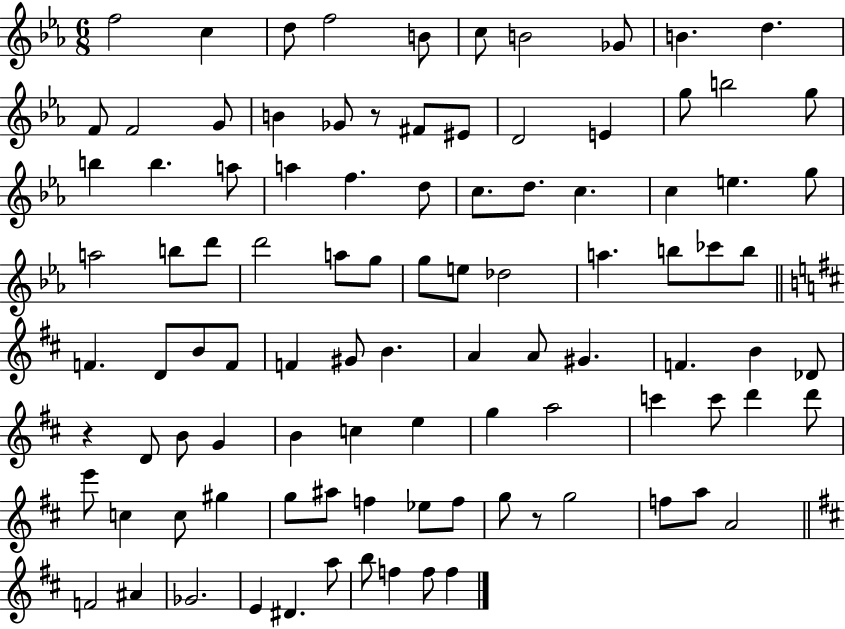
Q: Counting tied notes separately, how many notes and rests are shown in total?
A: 99